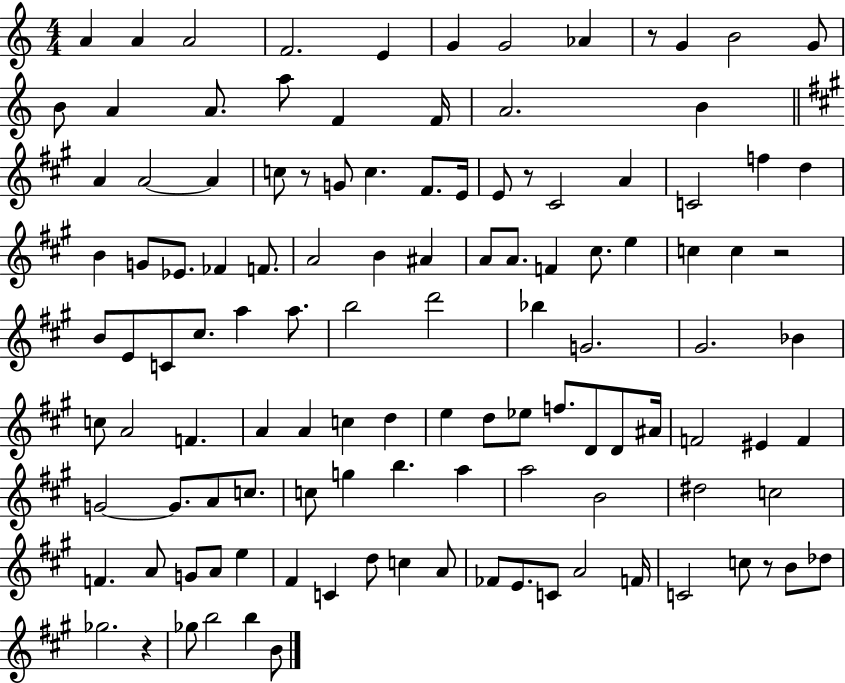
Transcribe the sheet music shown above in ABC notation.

X:1
T:
M:4/4
L:1/8
K:C
A2 A2 A4 | F6 E2 | G2 G4 _A2 | z G2 B4 G |
B A2 A3/2 a F2 F/2 | A6 B2 ||
K:A
A2 A4- A2 | =c z =G =c3 F3/2 E/2 | E z C4 A2 | =C4 =f2 d2 |
B2 =G _E3/2 _F2 =F3/2 | A4 B2 ^A2 | A A3/2 =F2 c3/2 e2 | =c2 =c2 z4 |
B E =C ^c3/2 a2 a3/2 | b4 d'4 | _b2 =G6 | G6 _B2 |
=c A4 =F3 | A2 A2 =c2 d2 | e2 d _e =f3/2 D D ^A/2 | =F4 ^E2 =F2 |
=G4- =G3/2 A =c3/2 | =c =g2 b3 a2 | a4 B4 | ^d4 =c4 |
=F3 A =G A e2 | F2 =C2 d =c2 A | _F E3/2 =C A4 =F/2 | =C4 =c z B _d |
_g6 z2 | _g b4 b2 B |]